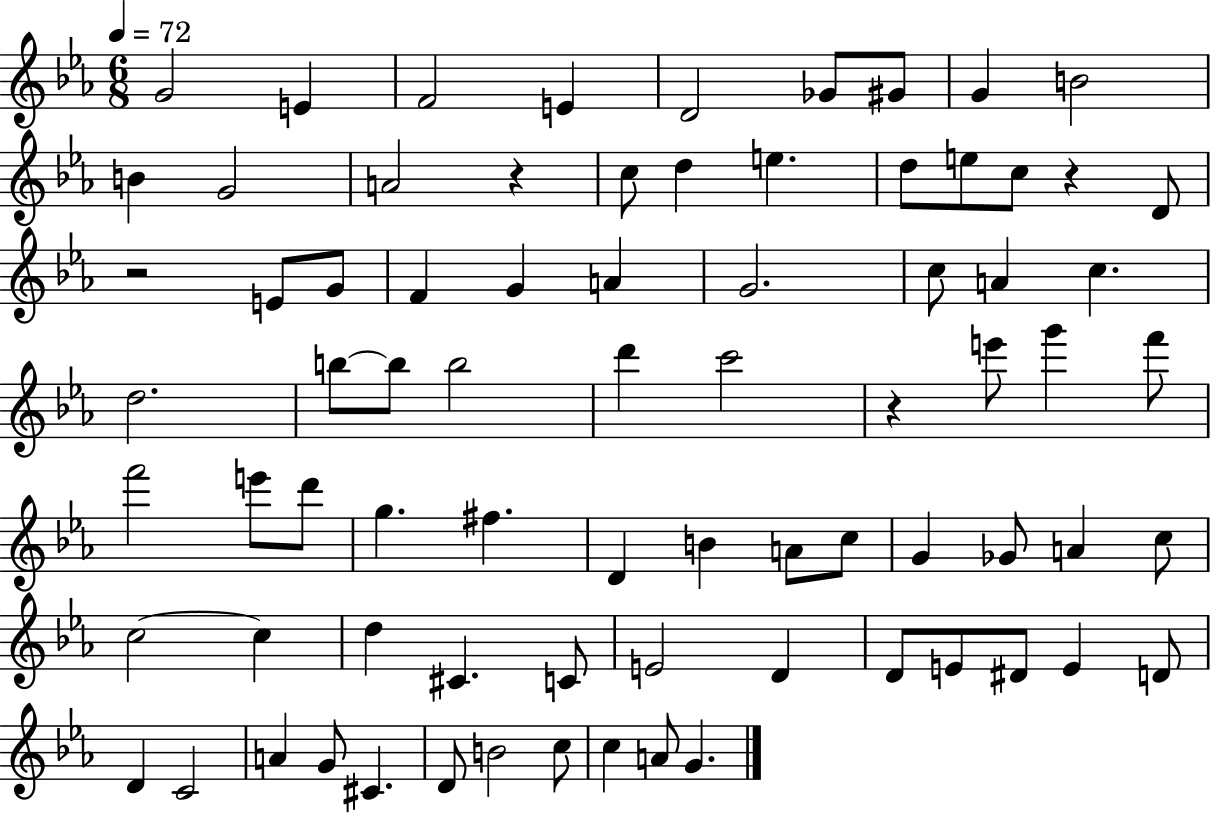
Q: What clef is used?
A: treble